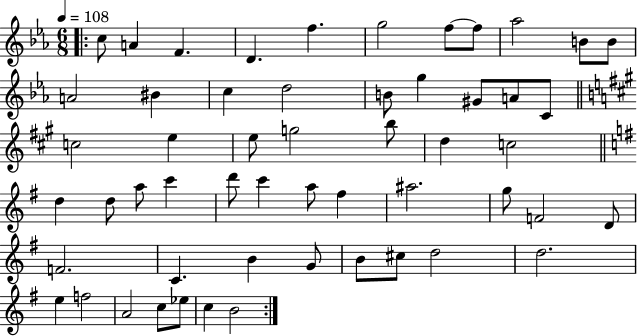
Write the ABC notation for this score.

X:1
T:
M:6/8
L:1/8
Q:1/4=108
K:Eb
|: c =A2 F3 | D3 f3 | g4 f- f | a4 =B =B |
=A4 ^B2 | c2 d4 | =B g2 ^G =A C ||
K:A
=c4 e2 | e =g4 b | d2 =c4 ||
K:G
d2 d a c'2 | d' c'2 a f2 | ^a6 | g =F4 D |
=F6 | C3 B2 G | B ^c d4 | d6 |
e2 =f4 | A4 c _e | c2 B4 :|